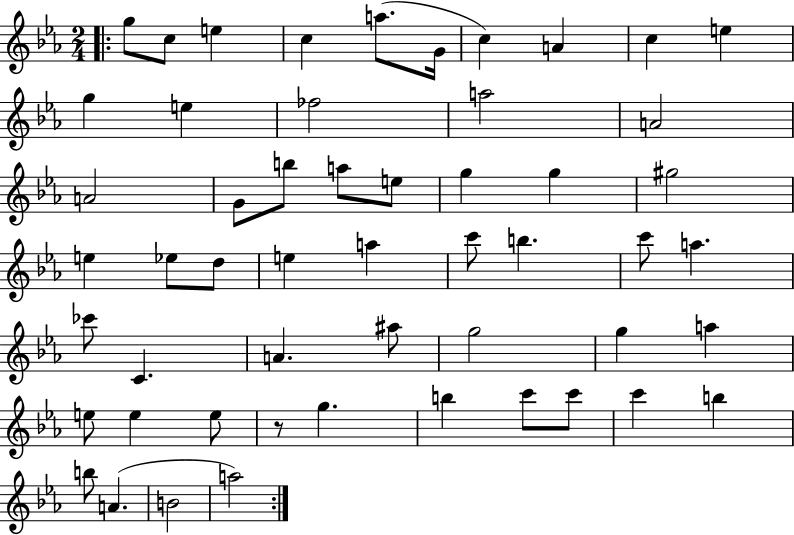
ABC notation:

X:1
T:
M:2/4
L:1/8
K:Eb
|: g c =e2 | c2 (=a3/2 G/2 | c2) =A2 | c2 =e2 |
g2 =e2 | _f4 | =a4 | =A4 |
=A4 | G =b =a =e | g2 g2 | ^g4 |
=e2 _e d | =e2 =a2 | c' =b3 | c' =a3 |
_c' =C3 | =A3 ^a | g4 | g2 =a2 |
=e =e2 =e | z g3 | =b2 c' c' | c'2 =b2 |
=b (=A3 | =B4 | =a4) :|